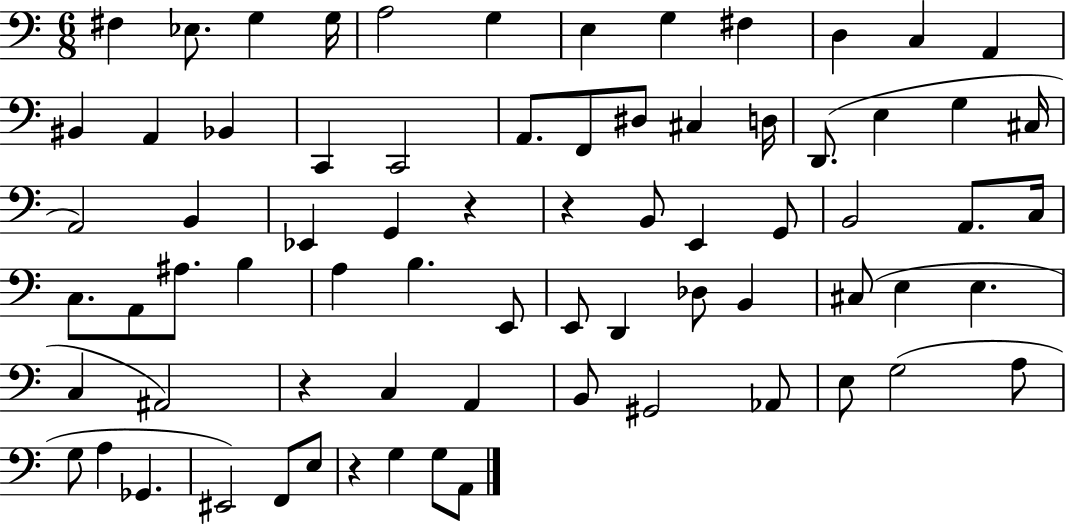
F#3/q Eb3/e. G3/q G3/s A3/h G3/q E3/q G3/q F#3/q D3/q C3/q A2/q B#2/q A2/q Bb2/q C2/q C2/h A2/e. F2/e D#3/e C#3/q D3/s D2/e. E3/q G3/q C#3/s A2/h B2/q Eb2/q G2/q R/q R/q B2/e E2/q G2/e B2/h A2/e. C3/s C3/e. A2/e A#3/e. B3/q A3/q B3/q. E2/e E2/e D2/q Db3/e B2/q C#3/e E3/q E3/q. C3/q A#2/h R/q C3/q A2/q B2/e G#2/h Ab2/e E3/e G3/h A3/e G3/e A3/q Gb2/q. E#2/h F2/e E3/e R/q G3/q G3/e A2/e